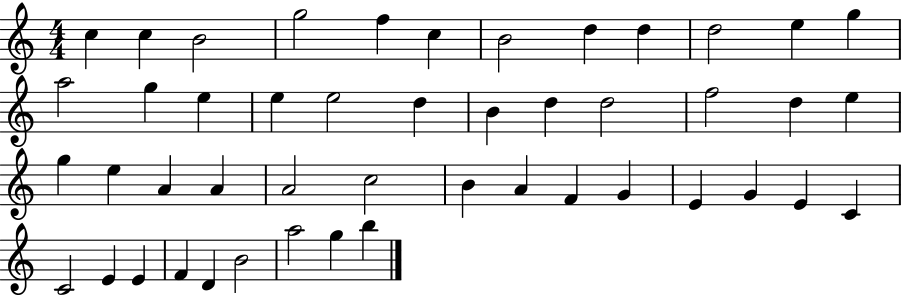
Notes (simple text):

C5/q C5/q B4/h G5/h F5/q C5/q B4/h D5/q D5/q D5/h E5/q G5/q A5/h G5/q E5/q E5/q E5/h D5/q B4/q D5/q D5/h F5/h D5/q E5/q G5/q E5/q A4/q A4/q A4/h C5/h B4/q A4/q F4/q G4/q E4/q G4/q E4/q C4/q C4/h E4/q E4/q F4/q D4/q B4/h A5/h G5/q B5/q